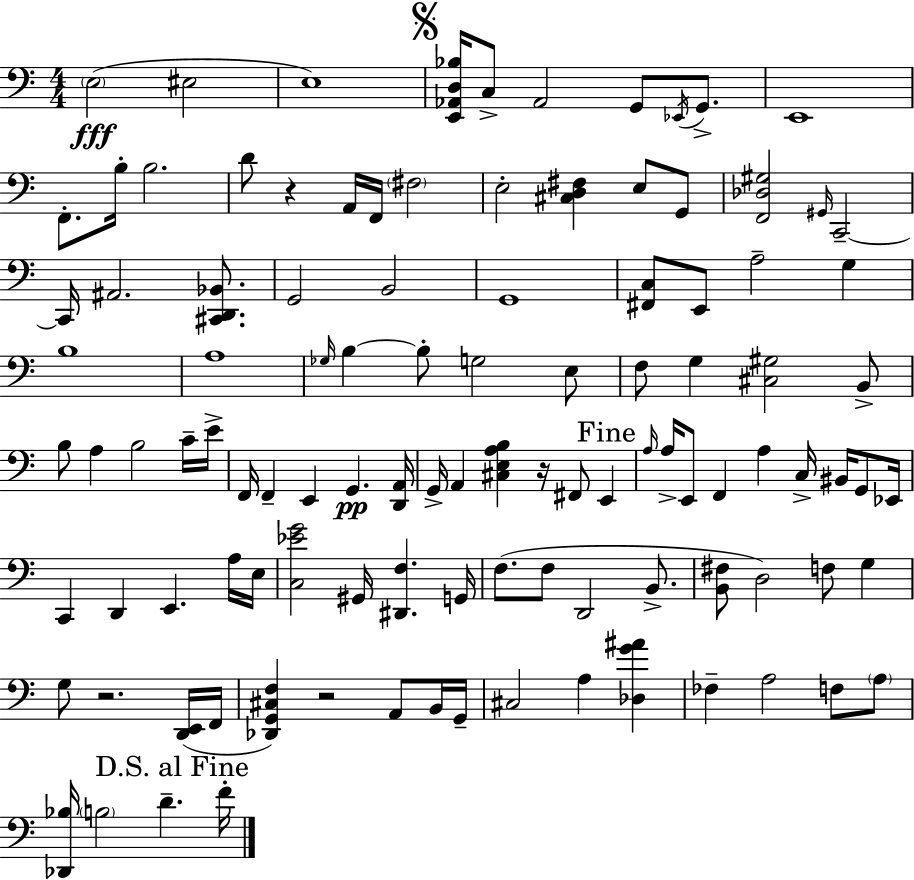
{
  \clef bass
  \numericTimeSignature
  \time 4/4
  \key a \minor
  \parenthesize e2(\fff eis2 | e1) | \mark \markup { \musicglyph "scripts.segno" } <e, aes, d bes>16 c8-> aes,2 g,8 \acciaccatura { ees,16 } g,8.-> | e,1 | \break f,8.-. b16-. b2. | d'8 r4 a,16 f,16 \parenthesize fis2 | e2-. <cis d fis>4 e8 g,8 | <f, des gis>2 \grace { gis,16 } c,2--~ | \break c,16 ais,2. <cis, d, bes,>8. | g,2 b,2 | g,1 | <fis, c>8 e,8 a2-- g4 | \break b1 | a1 | \grace { ges16 } b4~ b8-. g2 e8 | f8 g4 <cis gis>2 b,8-> | \break b8 a4 b2 c'16-- e'16-> | f,16 f,4-- e,4 g,4.\pp <d, a,>16 | g,16-> a,4 <cis e a b>4 r16 fis,8 e,4 | \once \override Score.RehearsalMark.break-visibility = #begin-of-line-invisible \once \override Score.RehearsalMark.self-alignment-X = #RIGHT \mark "Fine" \grace { a16 } a16-> e,8 f,4 a4 c16-> bis,16 g,8 ees,16 | \break c,4 d,4 e,4. a16 e16 | <c ees' g'>2 gis,16 <dis, f>4. g,16 | f8.( f8 d,2 b,8.-> | <b, fis>8 d2) f8 g4 | \break g8 r2. <d, e,>16( f,16 | <des, g, cis f>4) r2 a,8 b,16 g,16-- | cis2 a4 <des g' ais'>4 | fes4-- a2 f8 \parenthesize a8 | \break <des, bes>16 \parenthesize b2 d'4.-- f'16-. | \once \override Score.RehearsalMark.break-visibility = #begin-of-line-invisible \once \override Score.RehearsalMark.self-alignment-X = #RIGHT \mark "D.S. al Fine" \bar "|."
}